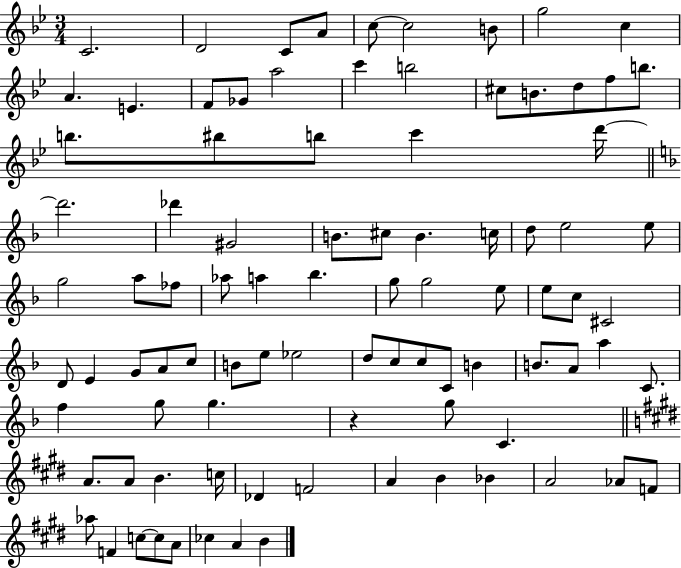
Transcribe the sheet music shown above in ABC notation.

X:1
T:
M:3/4
L:1/8
K:Bb
C6 | D4 C A | c- c4 =B | g4 c2 |
A3 =E3 | F _G a4 | c'2 =b4 | ^c =B3/2 d f =b3/2 |
=b3/2 ^b =b c'2 d'/2- ||
K:F
d'6 | _d'2 ^G4 | =B3/2 ^c =B3 =c/2 | d e4 e |
g4 a _f | _a =a2 b3 | g g4 e | e c ^C4 |
D E2 G A c | =B e _e4 | d c c C =B2 | =B3/2 A a2 C3/2 |
f2 g g3 | z2 g C3 ||
K:E
A3/2 A B3 =c/2 | _D2 =F4 | A2 B2 _B2 | A4 _A =F |
_a =F2 =c- =c =A | _c2 A2 B2 |]